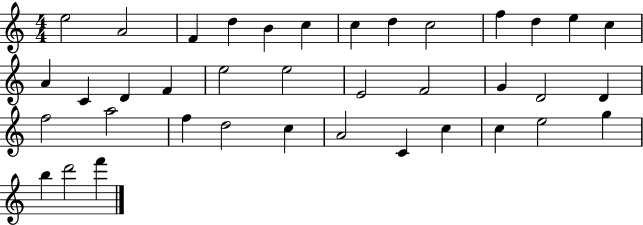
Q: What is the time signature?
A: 4/4